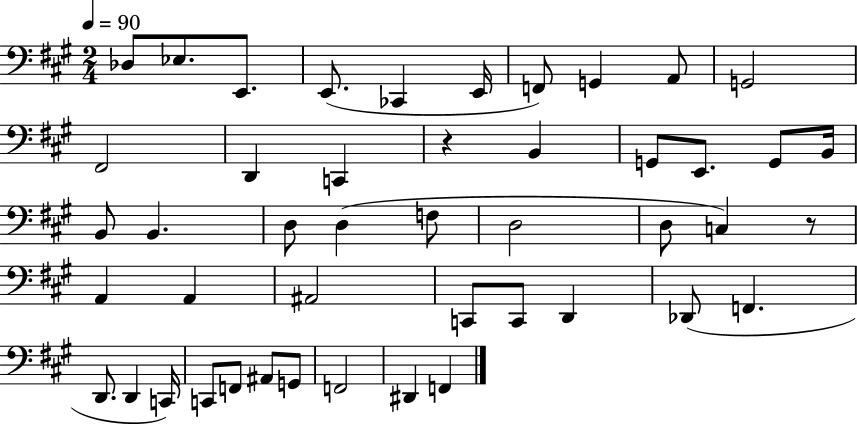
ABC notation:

X:1
T:
M:2/4
L:1/8
Q:1/4=90
K:A clef=bass
_D, _E,3/2 =E,,3/2 | (E,,3/2 _C,,2 E,,/2 | =F,,) =G,,2 A,, | =G,,4 |
F,,4 | D,,2 =C,,2 | z2 B,,2 | =G,, E,,3/2 =G,, B,,/2 |
B,, B,,3 | D, (D,2 =F, | D,4 | D, =C,2) z |
A,,2 A,,2 | ^A,,4 | =C,, =C,, D,,2 | (_D,, =F,,3 |
D,,3/2 D,,2 =C,,/2) | =C,, =F,, ^A,, =G,, | =F,,4 | ^D,,2 =F,,2 |]